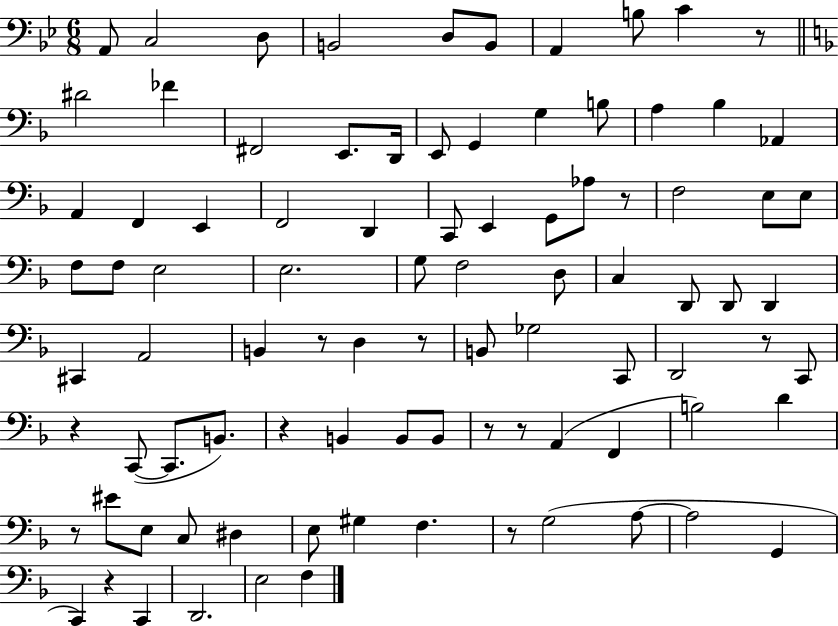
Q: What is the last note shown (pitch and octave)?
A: F3